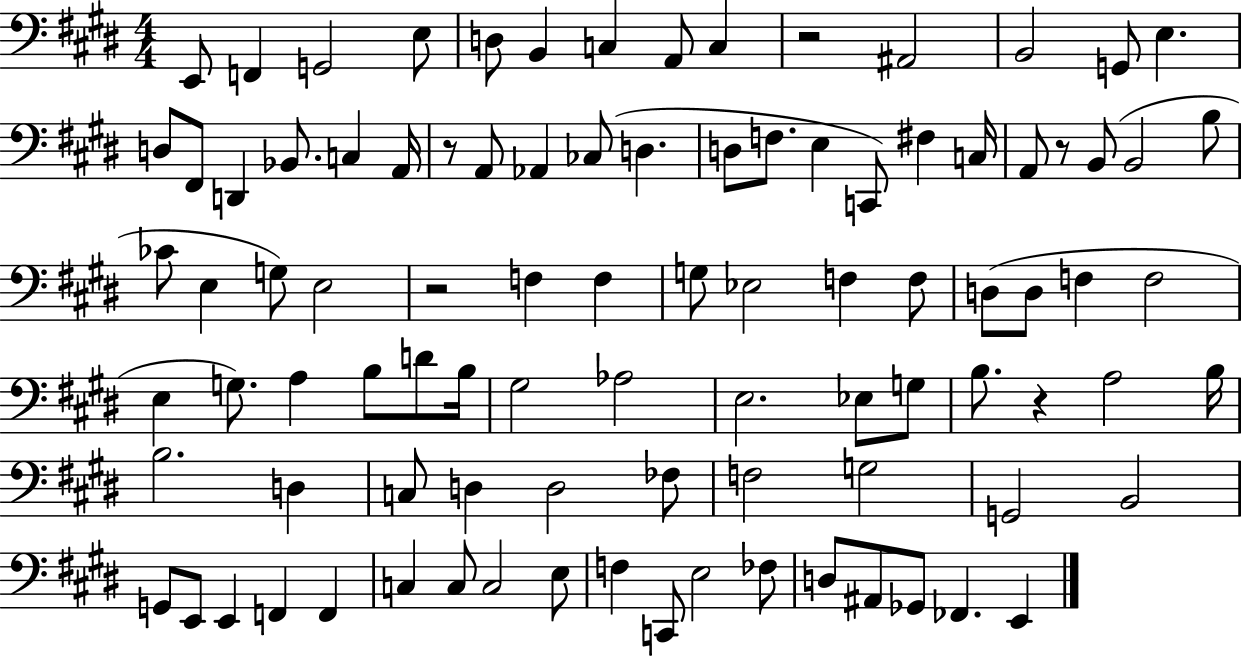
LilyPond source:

{
  \clef bass
  \numericTimeSignature
  \time 4/4
  \key e \major
  e,8 f,4 g,2 e8 | d8 b,4 c4 a,8 c4 | r2 ais,2 | b,2 g,8 e4. | \break d8 fis,8 d,4 bes,8. c4 a,16 | r8 a,8 aes,4 ces8( d4. | d8 f8. e4 c,8) fis4 c16 | a,8 r8 b,8( b,2 b8 | \break ces'8 e4 g8) e2 | r2 f4 f4 | g8 ees2 f4 f8 | d8( d8 f4 f2 | \break e4 g8.) a4 b8 d'8 b16 | gis2 aes2 | e2. ees8 g8 | b8. r4 a2 b16 | \break b2. d4 | c8 d4 d2 fes8 | f2 g2 | g,2 b,2 | \break g,8 e,8 e,4 f,4 f,4 | c4 c8 c2 e8 | f4 c,8 e2 fes8 | d8 ais,8 ges,8 fes,4. e,4 | \break \bar "|."
}